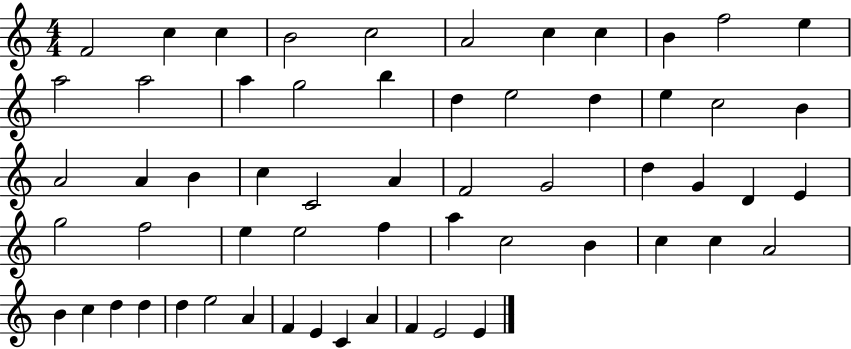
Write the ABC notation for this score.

X:1
T:
M:4/4
L:1/8
K:C
F4 c2 c2 | B4 c4 | A4 c2 c2 | B2 f4 e2 |
a4 a4 | a2 g4 b2 | d2 e4 d2 | e2 c4 B2 |
A4 A2 B2 | c2 C4 A2 | F4 G4 | d2 G2 D2 E2 |
g4 f4 | e2 e4 f2 | a2 c4 B2 | c2 c2 A4 |
B2 c2 d2 d2 | d2 e4 A2 | F2 E2 C2 A2 | F2 E4 E2 |]